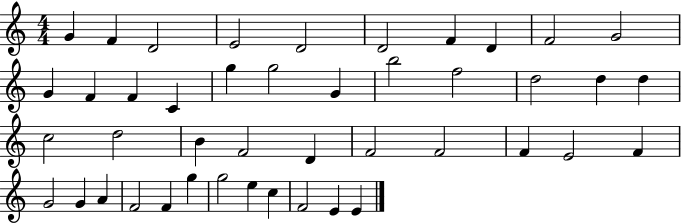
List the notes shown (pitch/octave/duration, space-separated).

G4/q F4/q D4/h E4/h D4/h D4/h F4/q D4/q F4/h G4/h G4/q F4/q F4/q C4/q G5/q G5/h G4/q B5/h F5/h D5/h D5/q D5/q C5/h D5/h B4/q F4/h D4/q F4/h F4/h F4/q E4/h F4/q G4/h G4/q A4/q F4/h F4/q G5/q G5/h E5/q C5/q F4/h E4/q E4/q